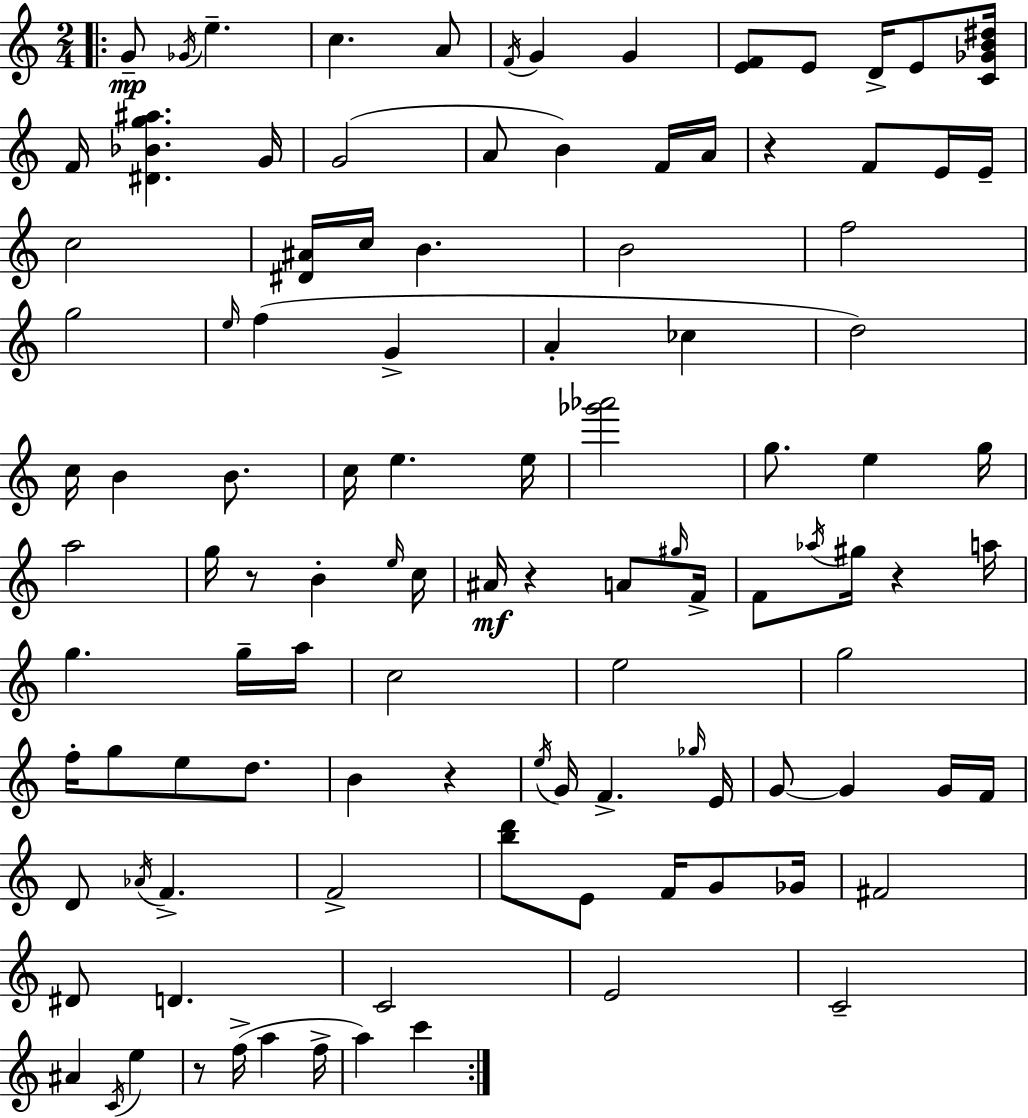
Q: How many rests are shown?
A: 6